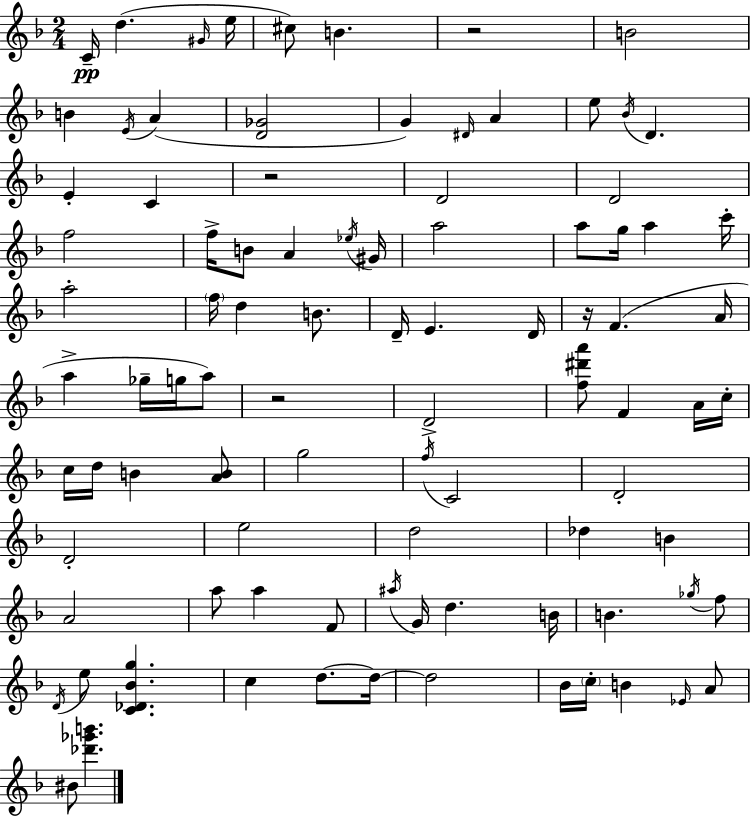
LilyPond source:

{
  \clef treble
  \numericTimeSignature
  \time 2/4
  \key f \major
  c'16--\pp d''4.( \grace { gis'16 } e''16 | cis''8) b'4. | r2 | b'2 | \break b'4 \acciaccatura { e'16 }( a'4 | <d' ges'>2 | g'4) \grace { dis'16 } a'4 | e''8 \acciaccatura { bes'16 } d'4. | \break e'4-. c'4 | r2 | d'2 | d'2 | \break f''2 | f''16-> b'8 a'4 \acciaccatura { ees''16 } gis'16 | a''2 | a''8 g''16 a''4 c'''16-. | \break a''2-. | \parenthesize f''16 d''4 b'8. | d'16-- e'4. d'16 | r16 f'4.( a'16 | \break a''4-> ges''16-- g''16 a''8) | r2 | d'2-> | <f'' dis''' a'''>8 f'4 a'16 c''16-. | \break c''16 d''16 b'4 <a' b'>8 | g''2 | \acciaccatura { f''16 } c'2 | d'2-. | \break d'2-. | e''2 | d''2 | des''4 b'4 | \break a'2 | a''8 a''4 f'8 | \acciaccatura { ais''16 } g'16 d''4. b'16 | b'4. \acciaccatura { ges''16 } f''8 | \break \acciaccatura { d'16 } e''8 <c' des' bes' g''>4. | c''4 d''8.~ d''16~ | d''2 | bes'16 \parenthesize c''16-. b'4 \grace { ees'16 } a'8 | \break bis'8 <des''' ges''' b'''>4. | \bar "|."
}